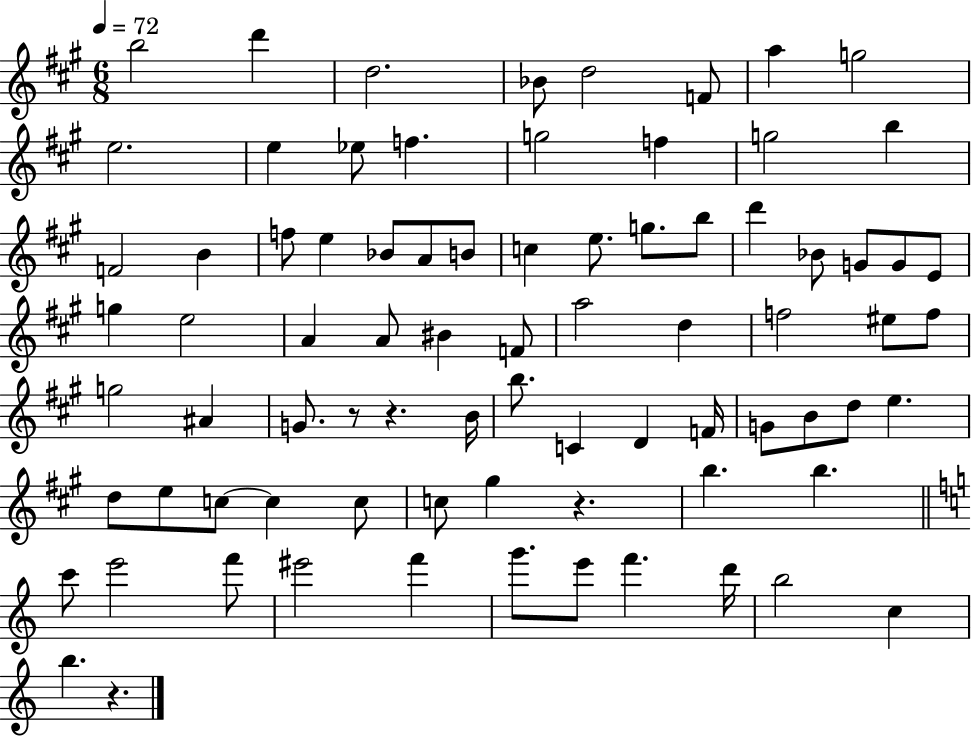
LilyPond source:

{
  \clef treble
  \numericTimeSignature
  \time 6/8
  \key a \major
  \tempo 4 = 72
  b''2 d'''4 | d''2. | bes'8 d''2 f'8 | a''4 g''2 | \break e''2. | e''4 ees''8 f''4. | g''2 f''4 | g''2 b''4 | \break f'2 b'4 | f''8 e''4 bes'8 a'8 b'8 | c''4 e''8. g''8. b''8 | d'''4 bes'8 g'8 g'8 e'8 | \break g''4 e''2 | a'4 a'8 bis'4 f'8 | a''2 d''4 | f''2 eis''8 f''8 | \break g''2 ais'4 | g'8. r8 r4. b'16 | b''8. c'4 d'4 f'16 | g'8 b'8 d''8 e''4. | \break d''8 e''8 c''8~ c''4 c''8 | c''8 gis''4 r4. | b''4. b''4. | \bar "||" \break \key c \major c'''8 e'''2 f'''8 | eis'''2 f'''4 | g'''8. e'''8 f'''4. d'''16 | b''2 c''4 | \break b''4. r4. | \bar "|."
}